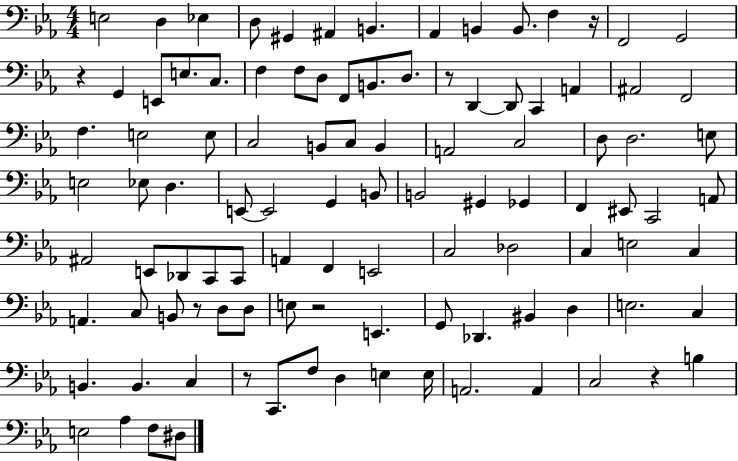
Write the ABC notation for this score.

X:1
T:
M:4/4
L:1/8
K:Eb clef=bass
=E,4 D,2 _E,2 | D, ^G,,2 ^A,,2 =B,,3 | A,,2 =B,,2 =B,,3/2 F,2 z/2 | F,,4 G,,4 |
z2 G,,2 =E,, =E,3/2 C,3/2 | F,2 F, D, F,, =B,,3/2 D,3/2 | z D,,2- D,, C,,2 =A,,2 | ^A,,4 F,,4 |
F,3 =E,4 =E, | C,4 =B,, C, =B,,2 | =A,,4 C,4 | D, D,6 =E, |
=E,4 _E, D,3 | =E,,- =E,,4 G,,2 =B,, | =B,,4 ^G,,2 _G,,2 | F,,2 ^E,, C,,4 =A,, |
^A,,4 =E,, _D,, C,, C,, | =A,,2 F,,2 =E,,4 | C,4 _D,4 | C,2 =E,4 C,2 |
=A,,3 C, =B,, z D, D, | =E, z4 =E,,3 | G,, _D,,3 ^B,,2 =D,2 | =E,6 C,2 |
=B,,3 =B,,3 C,2 | z C,,3/2 F, D,2 =E,2 =E,/2 | =A,,6 =A,,2 | C,4 z2 =B,2 |
=E,4 A,2 F, ^D, |]